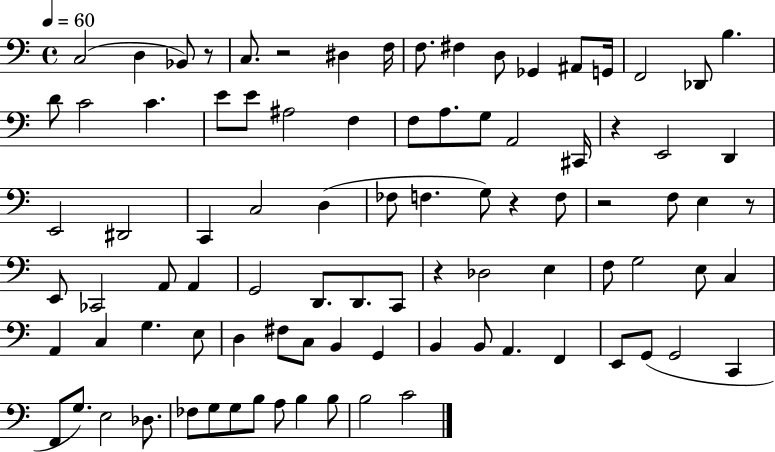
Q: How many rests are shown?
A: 7